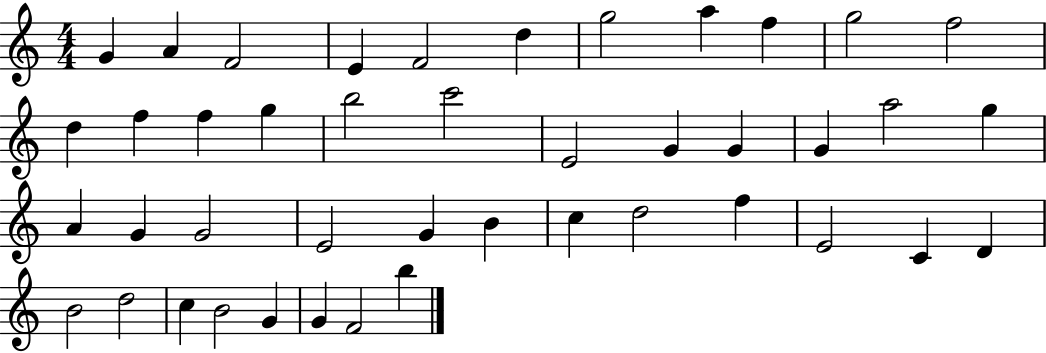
{
  \clef treble
  \numericTimeSignature
  \time 4/4
  \key c \major
  g'4 a'4 f'2 | e'4 f'2 d''4 | g''2 a''4 f''4 | g''2 f''2 | \break d''4 f''4 f''4 g''4 | b''2 c'''2 | e'2 g'4 g'4 | g'4 a''2 g''4 | \break a'4 g'4 g'2 | e'2 g'4 b'4 | c''4 d''2 f''4 | e'2 c'4 d'4 | \break b'2 d''2 | c''4 b'2 g'4 | g'4 f'2 b''4 | \bar "|."
}